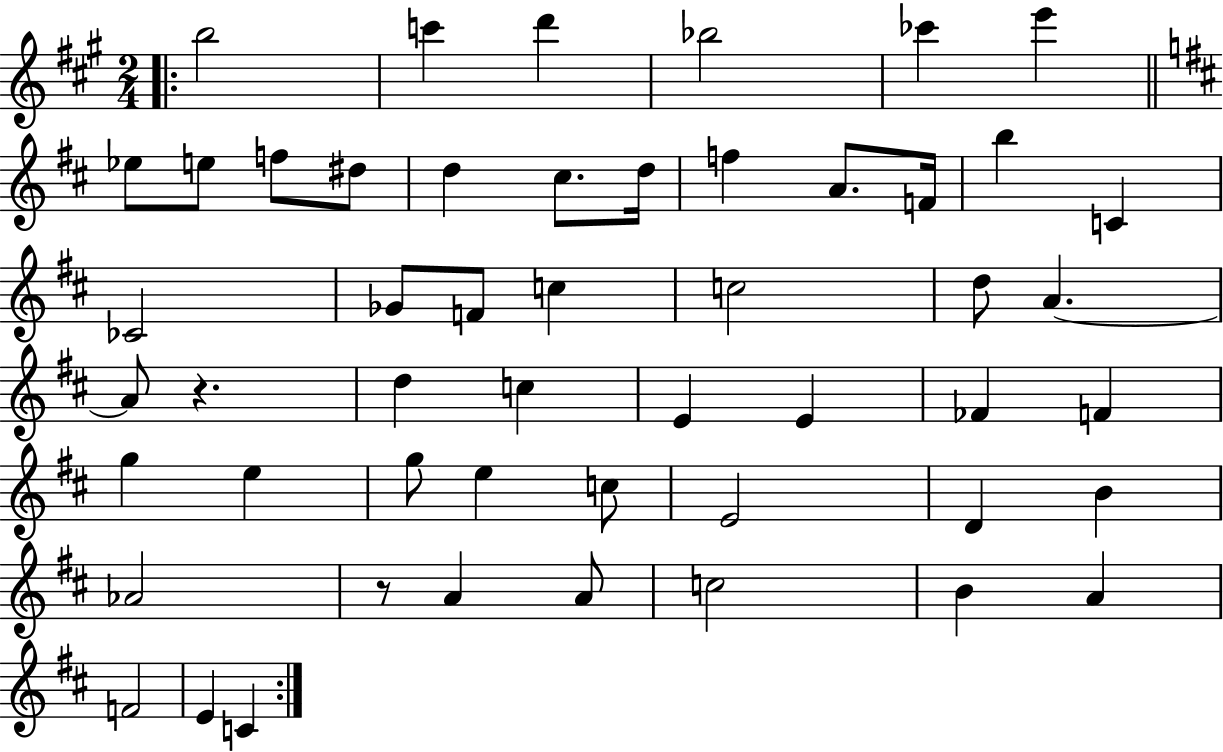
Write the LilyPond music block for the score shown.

{
  \clef treble
  \numericTimeSignature
  \time 2/4
  \key a \major
  \repeat volta 2 { \bar ".|:" b''2 | c'''4 d'''4 | bes''2 | ces'''4 e'''4 | \break \bar "||" \break \key d \major ees''8 e''8 f''8 dis''8 | d''4 cis''8. d''16 | f''4 a'8. f'16 | b''4 c'4 | \break ces'2 | ges'8 f'8 c''4 | c''2 | d''8 a'4.~ | \break a'8 r4. | d''4 c''4 | e'4 e'4 | fes'4 f'4 | \break g''4 e''4 | g''8 e''4 c''8 | e'2 | d'4 b'4 | \break aes'2 | r8 a'4 a'8 | c''2 | b'4 a'4 | \break f'2 | e'4 c'4 | }
}